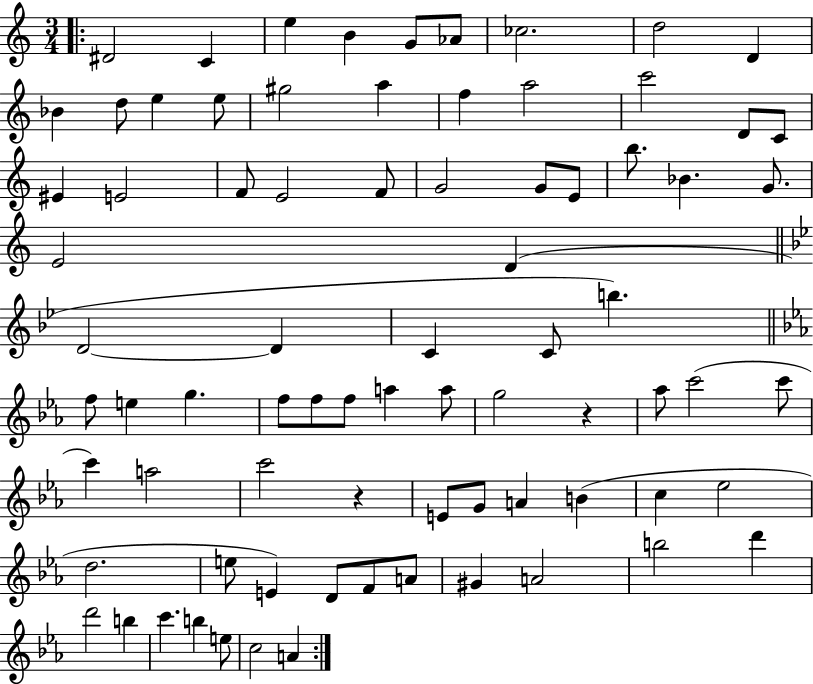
X:1
T:
M:3/4
L:1/8
K:C
|: ^D4 C2 | e2 B2 G _A | _c6 | d4 D2 |
_B2 d e2 e | ^g4 a2 | f2 a4 | c'4 D C |
^E2 =E4 | F E4 F | G4 G E | b3/2 _B3 G3/2 |
E4 (D2 ||
K:Bb
D4- D2 | C2 C =b3) ||
K:Cm
f =e2 g3 | f f f =a2 =a | g4 z2 | a (c'4 c' |
c'2) =a4 | c'4 z2 | =E G =A2 (=B2 | c2 e4 |
d6 | =e =E2) D F =A | ^G2 =A4 | =b4 d'2 |
d'4 =b2 | c'3 =b2 =e | c4 =A2 :|